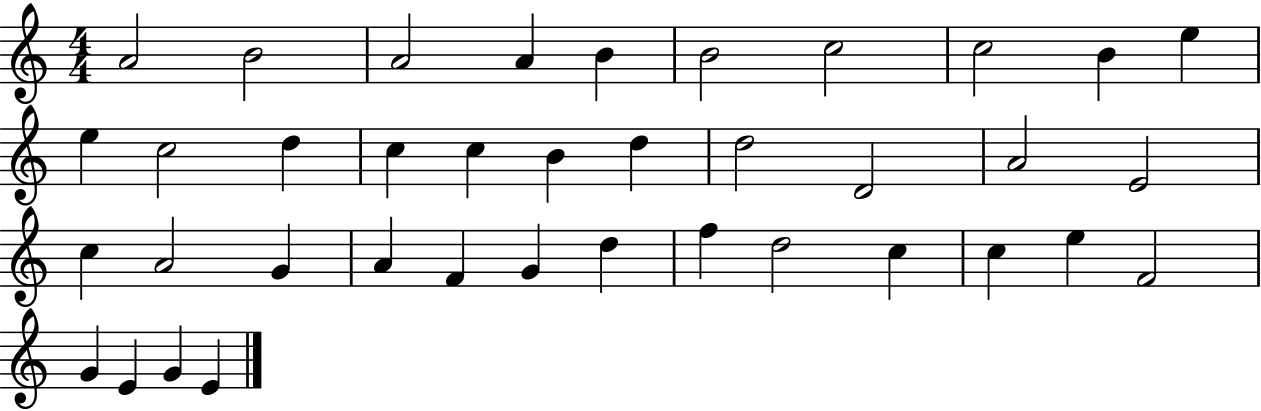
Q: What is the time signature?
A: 4/4